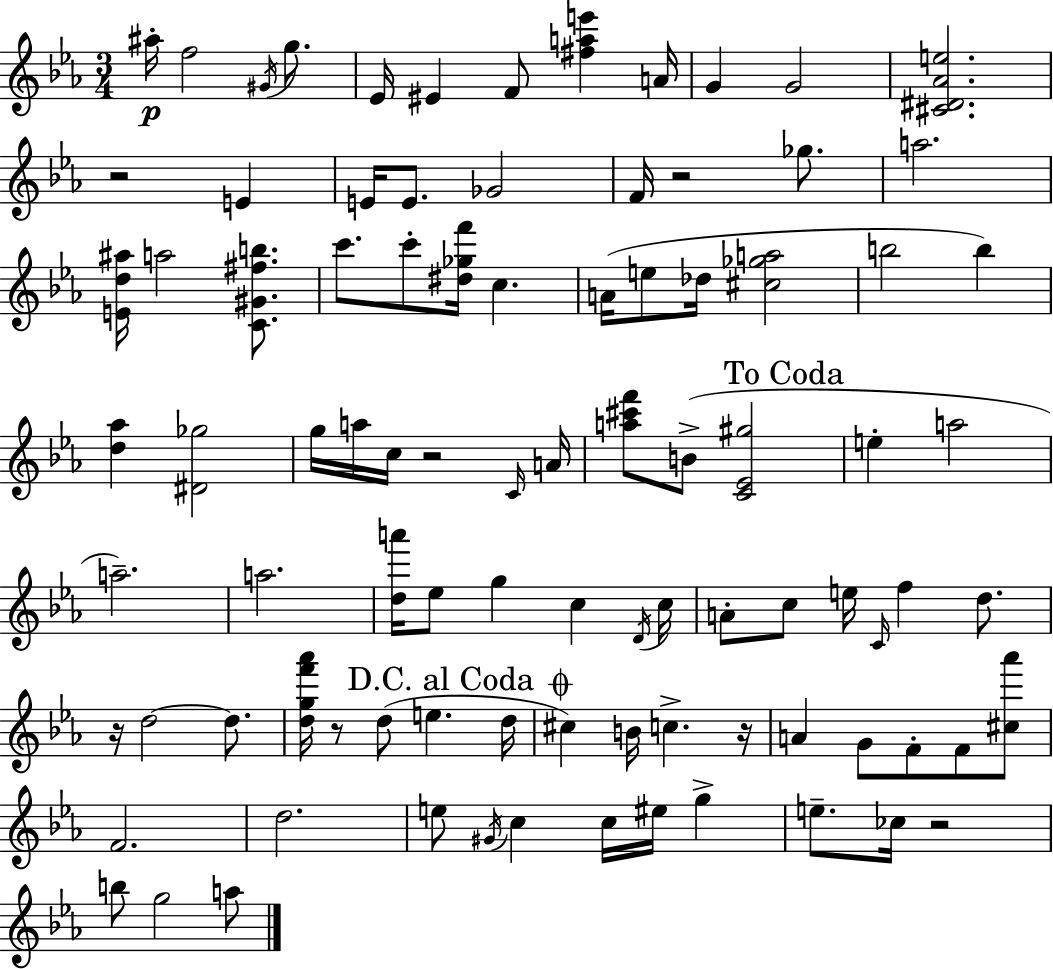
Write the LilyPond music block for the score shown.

{
  \clef treble
  \numericTimeSignature
  \time 3/4
  \key c \minor
  ais''16-.\p f''2 \acciaccatura { gis'16 } g''8. | ees'16 eis'4 f'8 <fis'' a'' e'''>4 a'16 | g'4 g'2 | <cis' dis' aes' e''>2. | \break r2 e'4 | e'16 e'8. ges'2 | f'16 r2 ges''8. | a''2. | \break <e' d'' ais''>16 a''2 <c' gis' fis'' b''>8. | c'''8. c'''8-. <dis'' ges'' f'''>16 c''4. | a'16( e''8 des''16 <cis'' ges'' a''>2 | b''2 b''4) | \break <d'' aes''>4 <dis' ges''>2 | g''16 a''16 c''16 r2 \grace { c'16 } a'16 | <a'' cis''' f'''>8 b'8->( <c' ees' gis''>2 | \once \override Score.RehearsalMark.break-visibility = #begin-of-line-invisible \once \override Score.RehearsalMark.self-alignment-X = #RIGHT \mark "To Coda" e''4-. a''2 | \break a''2.--) | a''2. | <d'' a'''>16 ees''8 g''4 c''4 \acciaccatura { d'16 } c''16 | a'8-. c''8 e''16 \grace { c'16 } f''4 d''8. | \break r16 d''2~ d''8. | <d'' g'' f''' aes'''>16 r8 d''8( e''4. d''16 | \once \override Score.RehearsalMark.break-visibility = #begin-of-line-invisible \once \override Score.RehearsalMark.self-alignment-X = #RIGHT \mark "D.C. al Coda" <>^\markup { \musicglyph "scripts.coda" } cis''4) b'16 c''4.-> r16 | a'4 g'8 f'8-. f'8 <cis'' aes'''>8 | \break f'2. | d''2. | e''8 \acciaccatura { gis'16 } c''4 c''16 eis''16 g''4-> | e''8.-- ces''16 r2 | \break b''8 g''2 a''8 | \bar "|."
}